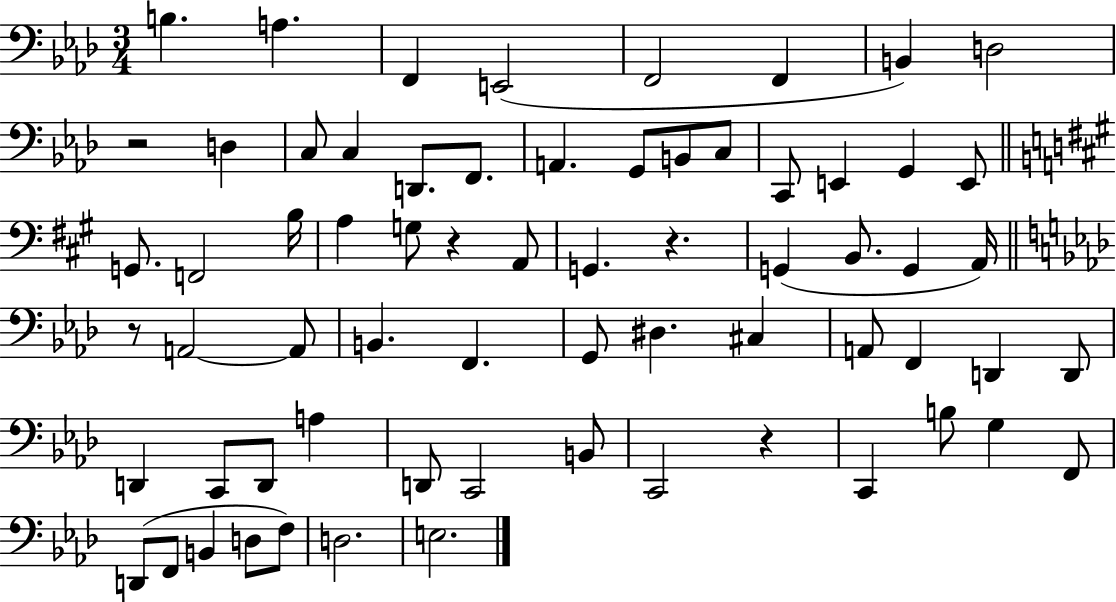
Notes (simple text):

B3/q. A3/q. F2/q E2/h F2/h F2/q B2/q D3/h R/h D3/q C3/e C3/q D2/e. F2/e. A2/q. G2/e B2/e C3/e C2/e E2/q G2/q E2/e G2/e. F2/h B3/s A3/q G3/e R/q A2/e G2/q. R/q. G2/q B2/e. G2/q A2/s R/e A2/h A2/e B2/q. F2/q. G2/e D#3/q. C#3/q A2/e F2/q D2/q D2/e D2/q C2/e D2/e A3/q D2/e C2/h B2/e C2/h R/q C2/q B3/e G3/q F2/e D2/e F2/e B2/q D3/e F3/e D3/h. E3/h.